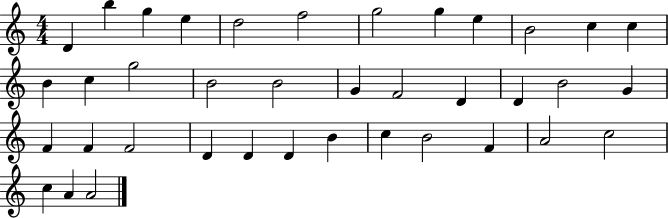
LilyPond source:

{
  \clef treble
  \numericTimeSignature
  \time 4/4
  \key c \major
  d'4 b''4 g''4 e''4 | d''2 f''2 | g''2 g''4 e''4 | b'2 c''4 c''4 | \break b'4 c''4 g''2 | b'2 b'2 | g'4 f'2 d'4 | d'4 b'2 g'4 | \break f'4 f'4 f'2 | d'4 d'4 d'4 b'4 | c''4 b'2 f'4 | a'2 c''2 | \break c''4 a'4 a'2 | \bar "|."
}